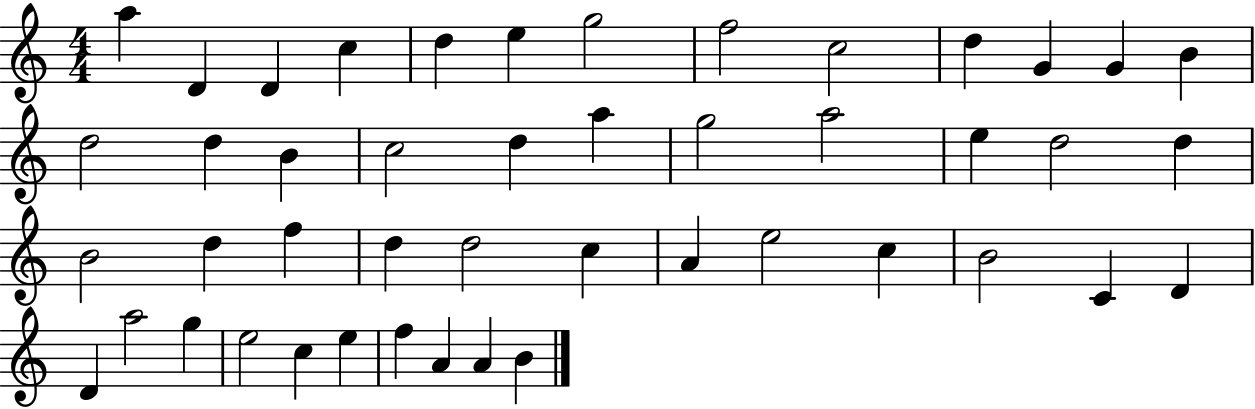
{
  \clef treble
  \numericTimeSignature
  \time 4/4
  \key c \major
  a''4 d'4 d'4 c''4 | d''4 e''4 g''2 | f''2 c''2 | d''4 g'4 g'4 b'4 | \break d''2 d''4 b'4 | c''2 d''4 a''4 | g''2 a''2 | e''4 d''2 d''4 | \break b'2 d''4 f''4 | d''4 d''2 c''4 | a'4 e''2 c''4 | b'2 c'4 d'4 | \break d'4 a''2 g''4 | e''2 c''4 e''4 | f''4 a'4 a'4 b'4 | \bar "|."
}